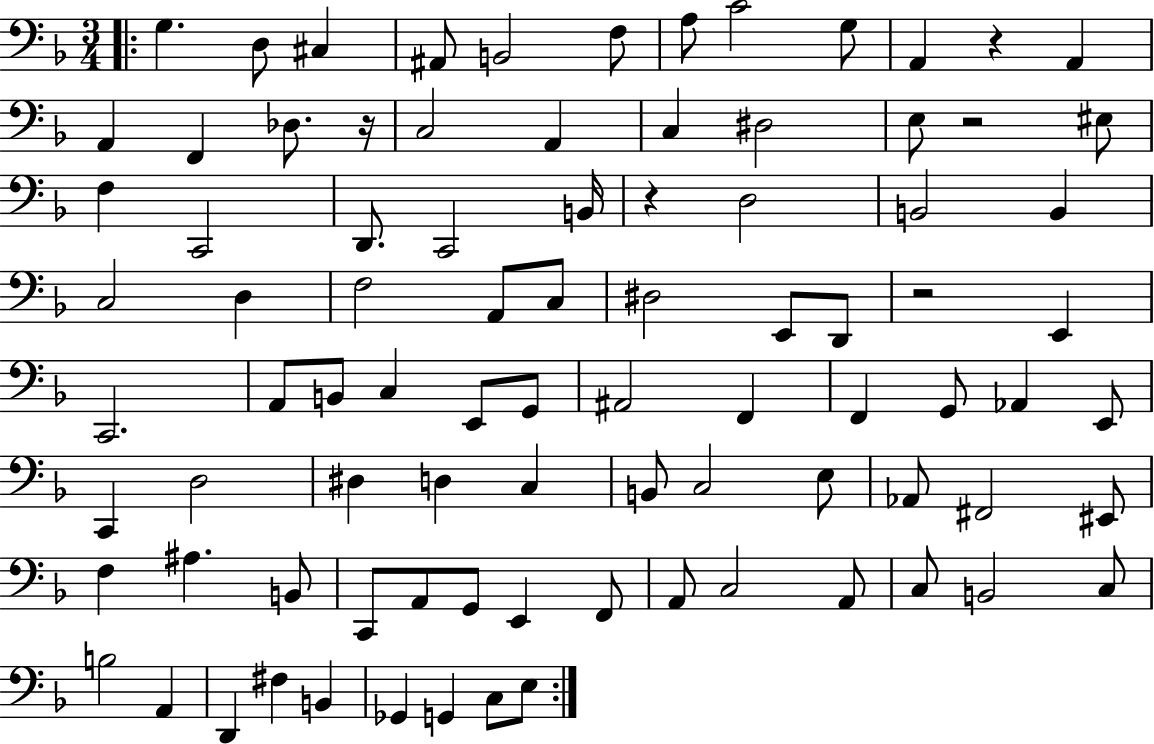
{
  \clef bass
  \numericTimeSignature
  \time 3/4
  \key f \major
  \repeat volta 2 { \bar ".|:" g4. d8 cis4 | ais,8 b,2 f8 | a8 c'2 g8 | a,4 r4 a,4 | \break a,4 f,4 des8. r16 | c2 a,4 | c4 dis2 | e8 r2 eis8 | \break f4 c,2 | d,8. c,2 b,16 | r4 d2 | b,2 b,4 | \break c2 d4 | f2 a,8 c8 | dis2 e,8 d,8 | r2 e,4 | \break c,2. | a,8 b,8 c4 e,8 g,8 | ais,2 f,4 | f,4 g,8 aes,4 e,8 | \break c,4 d2 | dis4 d4 c4 | b,8 c2 e8 | aes,8 fis,2 eis,8 | \break f4 ais4. b,8 | c,8 a,8 g,8 e,4 f,8 | a,8 c2 a,8 | c8 b,2 c8 | \break b2 a,4 | d,4 fis4 b,4 | ges,4 g,4 c8 e8 | }
}